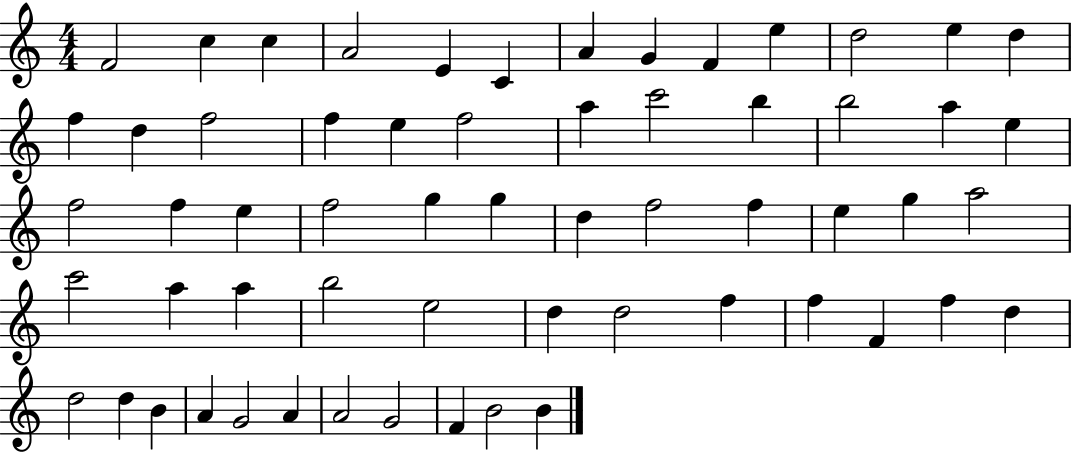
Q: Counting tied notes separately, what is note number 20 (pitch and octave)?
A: A5